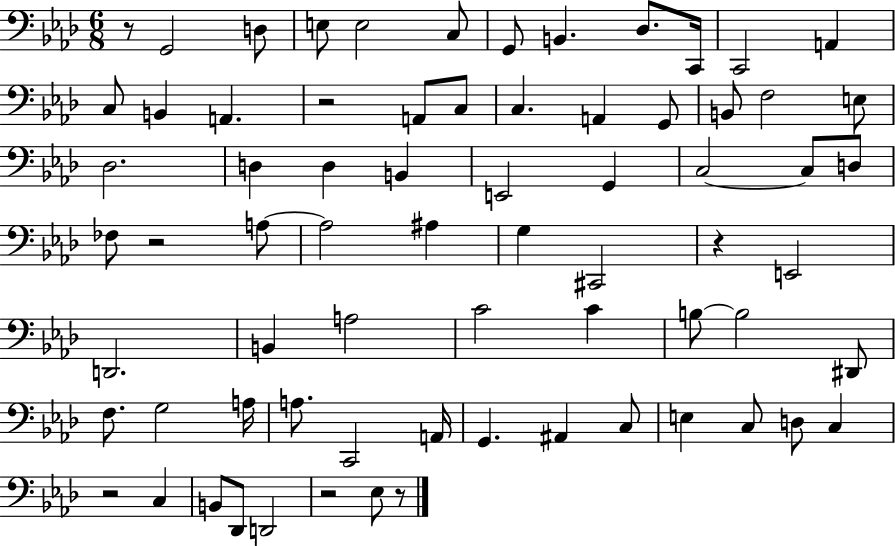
{
  \clef bass
  \numericTimeSignature
  \time 6/8
  \key aes \major
  r8 g,2 d8 | e8 e2 c8 | g,8 b,4. des8. c,16 | c,2 a,4 | \break c8 b,4 a,4. | r2 a,8 c8 | c4. a,4 g,8 | b,8 f2 e8 | \break des2. | d4 d4 b,4 | e,2 g,4 | c2~ c8 d8 | \break fes8 r2 a8~ | a2 ais4 | g4 cis,2 | r4 e,2 | \break d,2. | b,4 a2 | c'2 c'4 | b8~ b2 dis,8 | \break f8. g2 a16 | a8. c,2 a,16 | g,4. ais,4 c8 | e4 c8 d8 c4 | \break r2 c4 | b,8 des,8 d,2 | r2 ees8 r8 | \bar "|."
}